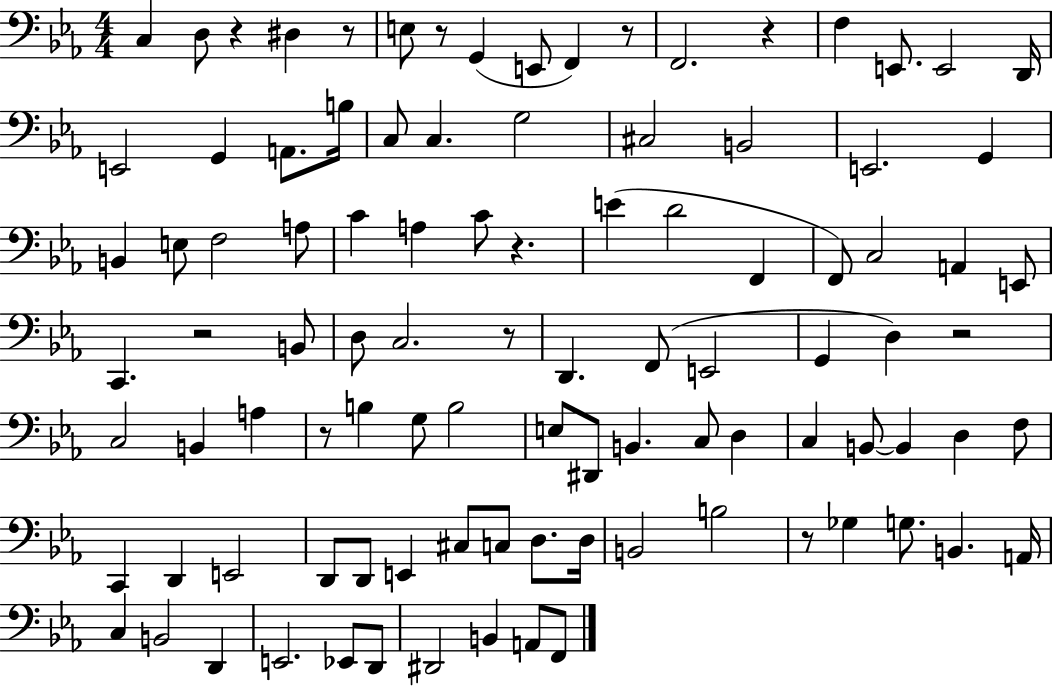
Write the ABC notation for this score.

X:1
T:
M:4/4
L:1/8
K:Eb clef=bass
C,2 D, z2 ^D,2 z | =E, z (G,,2 =E,, F,,2) z | F,,6 z2 | F,2 =E,,3/2 =E,,4 D,,/2 |
=E,,4 G,,2 =A,,3/2 =B,/2 | C, C,3 G,4 | ^C,4 =B,,4 | =E,,6 G,,2 |
=B,,2 =E, F,4 =A, | C2 =A,2 C z3 | (=E2 D4 F,,2 | F,,) C,4 =A,,2 =E,, |
C,,3 z4 =B,, | D, C,6 z | D,,3 (F,, =E,,4 | G,,2 D,2) z4 |
C,4 =B,,2 =A,2 | z =B,2 G, =B,4 | =E, ^D,, =B,,3 C, =D,2 | C,2 =B,,- =B,,2 D,2 F, |
C,,2 D,,2 =E,,4 | D,, D,, =E,,2 ^C, =C, D,3/2 D,/2 | =B,,4 =B,4 | z _G,2 =G,3/2 =B,,3 =A,,/2 |
C,2 =B,,4 D,,2 | =E,,6 _E,, D,, | ^D,,4 =B,,2 =A,, F,, |]